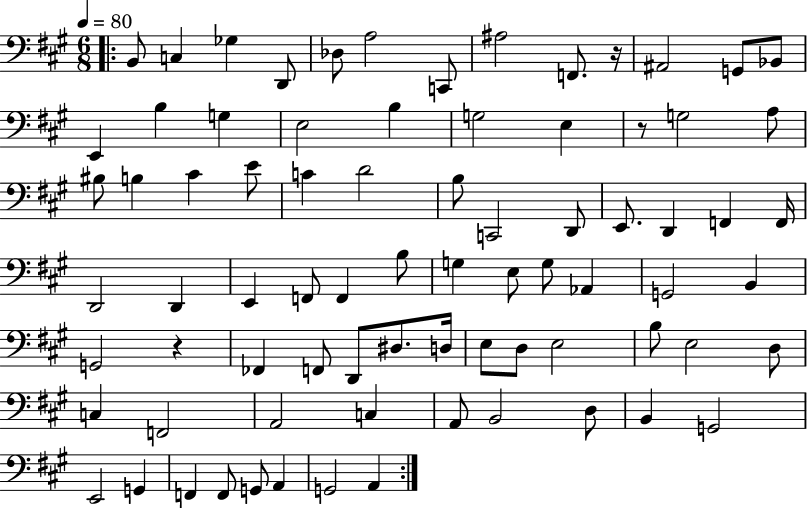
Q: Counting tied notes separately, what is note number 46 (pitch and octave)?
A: B2